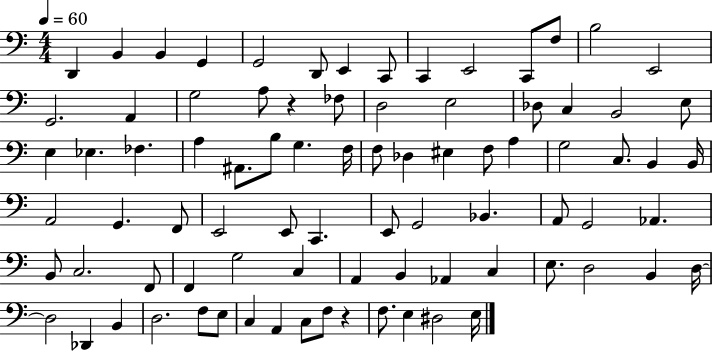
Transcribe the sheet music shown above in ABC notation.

X:1
T:
M:4/4
L:1/8
Q:1/4=60
K:C clef=bass
D,,2 B,,2 B,,2 G,,2 | G,,4 D,, E,,2 C,, | C,,2 E,,4 C,, F, | B,4 E,,4 |
G,,6 A,,2 | G,4 A, z2 _F, | D,4 E,4 | _D, C,2 B,,4 E, |
E,2 _E,3 _F,3 | A,2 ^A,,3/2 B, G,3 F,/2 | F, _D,2 ^E,2 F, A,2 | G,4 C,3/2 B,,2 B,,/2 |
A,,4 G,,3 F,, | E,,4 E,, C,,3 | E,, G,,4 _B,,3 | A,, G,,4 _A,,3 |
B,, C,6 F,, | F,,2 G,4 C,2 | A,,2 B,,2 _A,,2 C,2 | E,3/2 D,4 B,,2 D,/2- |
D,4 _D,,2 B,,2 | D,6 F, E, | C,2 A,,2 C, F, z2 | F,3/2 E,2 ^D,4 E,/2 |]